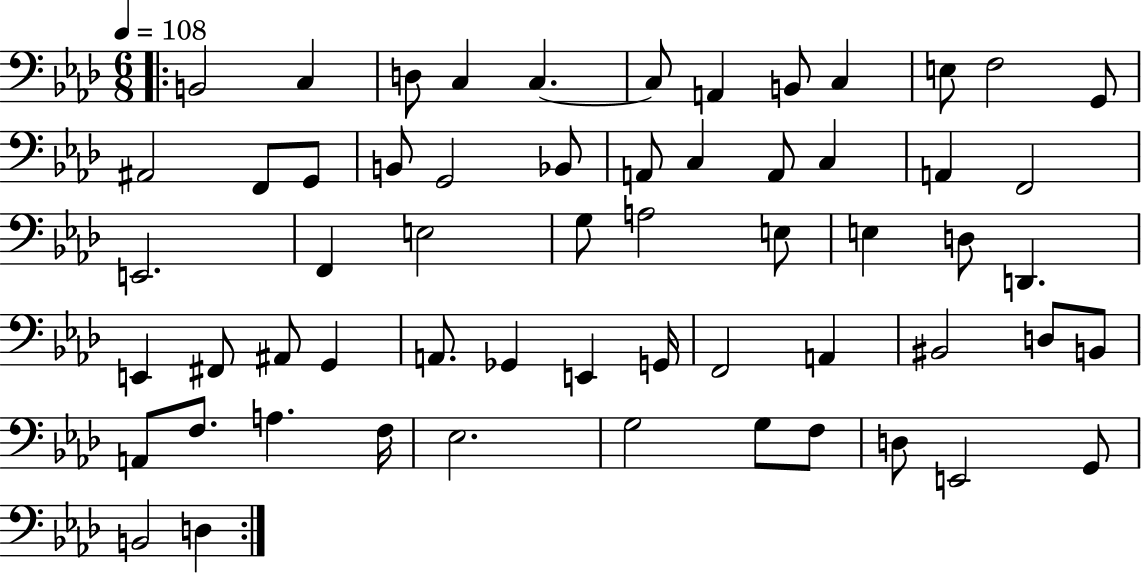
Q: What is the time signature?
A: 6/8